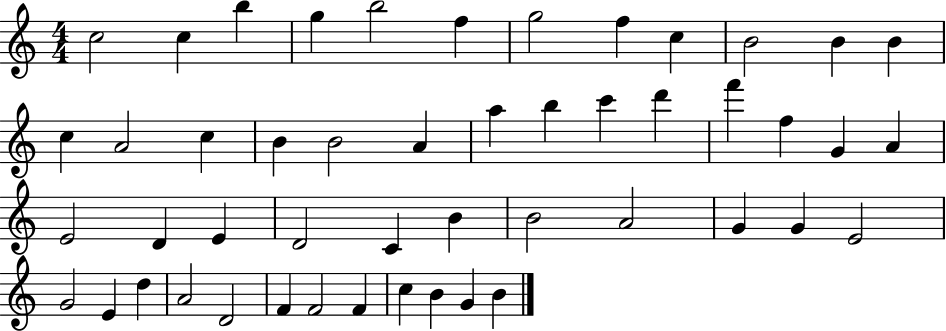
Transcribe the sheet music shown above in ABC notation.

X:1
T:
M:4/4
L:1/8
K:C
c4 c2 b2 | g2 b4 f2 | g4 f2 c2 | B4 B2 B2 |
c2 A4 c2 | B2 B4 A2 | a2 b2 c'2 d'2 | f'2 f2 G2 A2 |
E4 D2 E2 | D4 C2 B2 | B4 A4 | G2 G2 E4 |
G4 E2 d2 | A4 D4 | F2 F4 F2 | c2 B2 G2 B2 |]